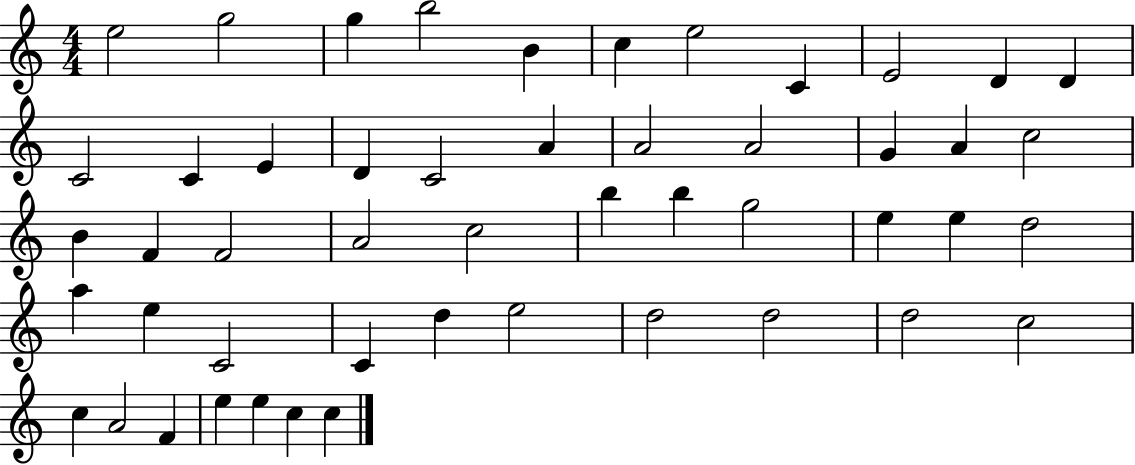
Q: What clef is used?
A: treble